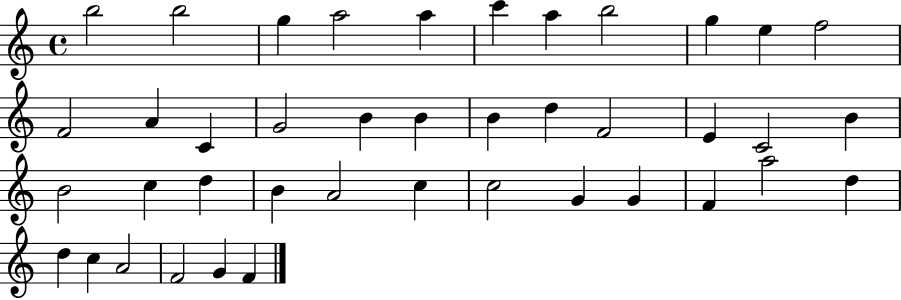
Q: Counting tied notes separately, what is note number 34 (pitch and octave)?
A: A5